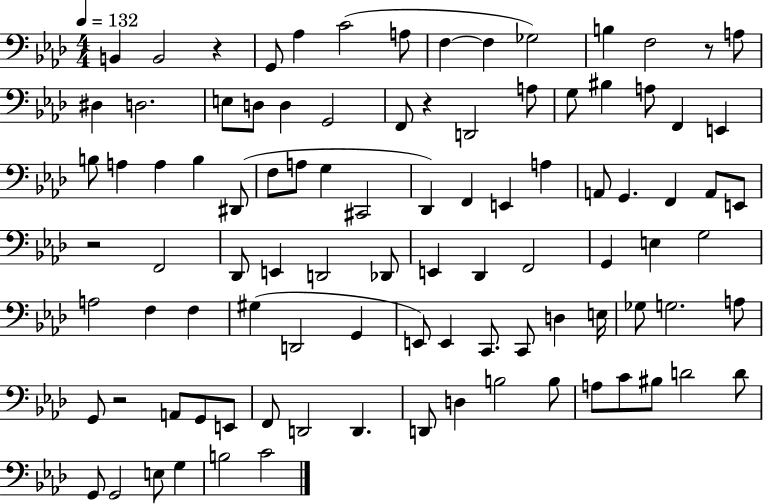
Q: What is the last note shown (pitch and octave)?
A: C4